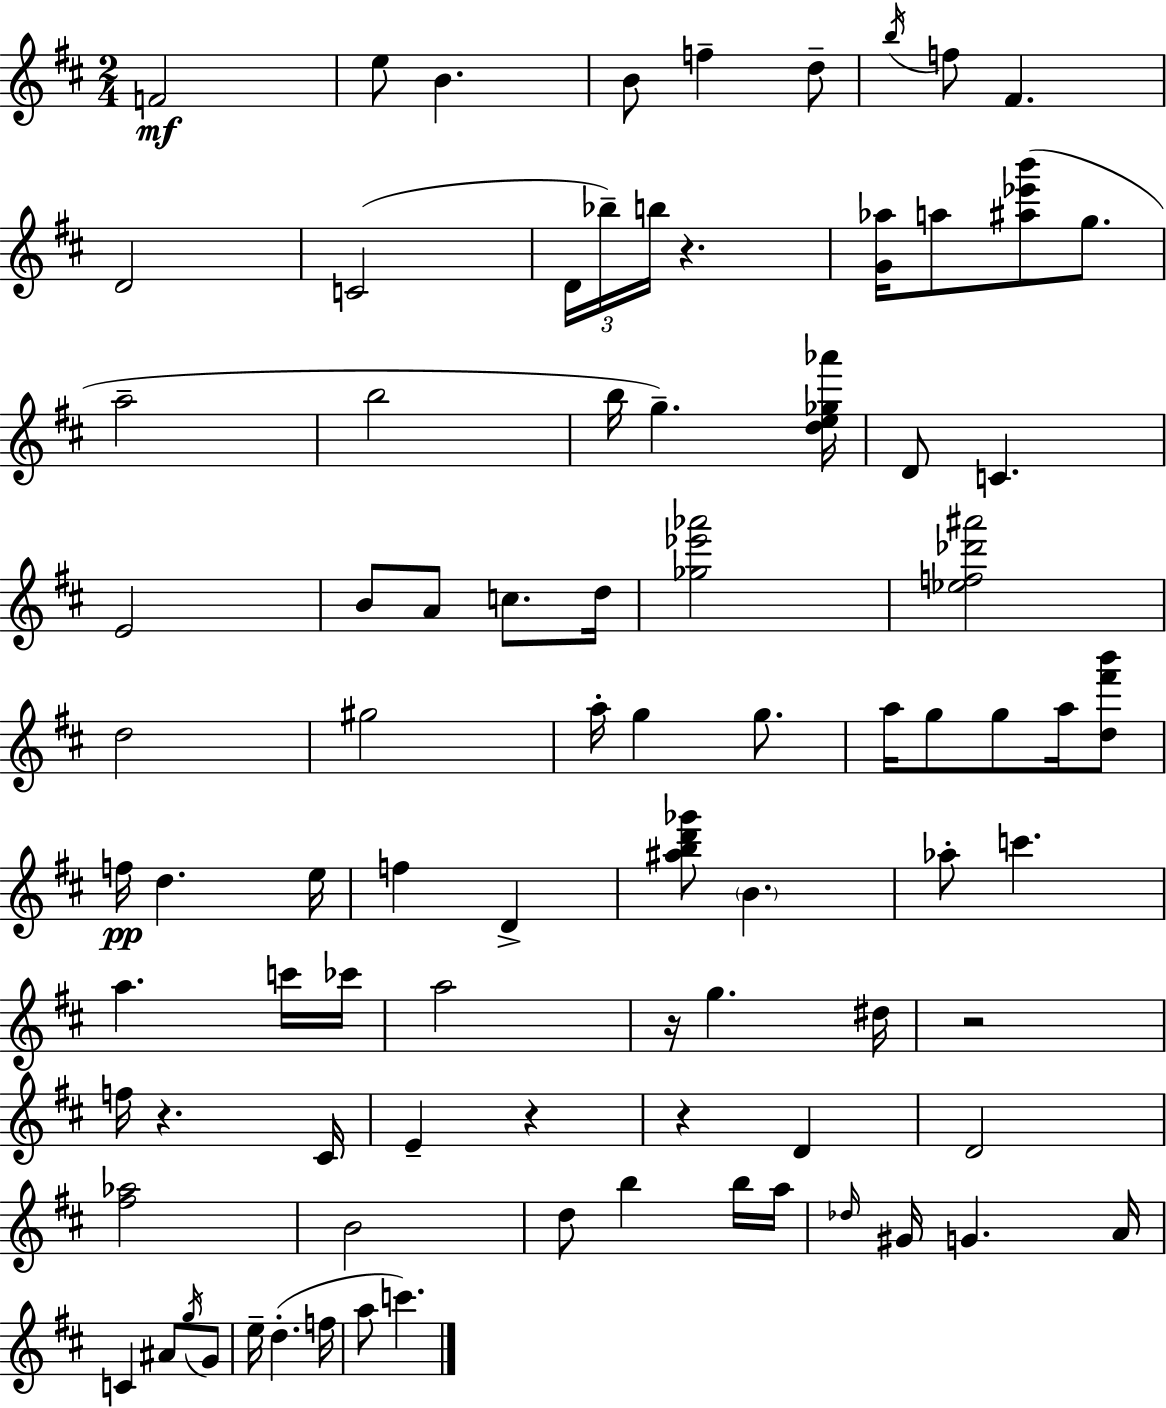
F4/h E5/e B4/q. B4/e F5/q D5/e {B5/s} F5/e F#4/q. D4/h C4/h 3(D4/s Bb5/s B5/s) R/q. [G4,Ab5]/s A5/e [A#5,Eb6,B6]/e G5/e. A5/h B5/h B5/s G5/q. [D5,E5,Gb5,Ab6]/s D4/e C4/q. E4/h B4/e A4/e C5/e. D5/s [Gb5,Eb6,Ab6]/h [Eb5,F5,Db6,A#6]/h D5/h G#5/h A5/s G5/q G5/e. A5/s G5/e G5/e A5/s [D5,F#6,B6]/e F5/s D5/q. E5/s F5/q D4/q [A#5,B5,D6,Gb6]/e B4/q. Ab5/e C6/q. A5/q. C6/s Cb6/s A5/h R/s G5/q. D#5/s R/h F5/s R/q. C#4/s E4/q R/q R/q D4/q D4/h [F#5,Ab5]/h B4/h D5/e B5/q B5/s A5/s {Db5/s} G#4/s G4/q. A4/s C4/q A#4/e {G5/s} G4/e E5/s D5/q. F5/s A5/e C6/q.